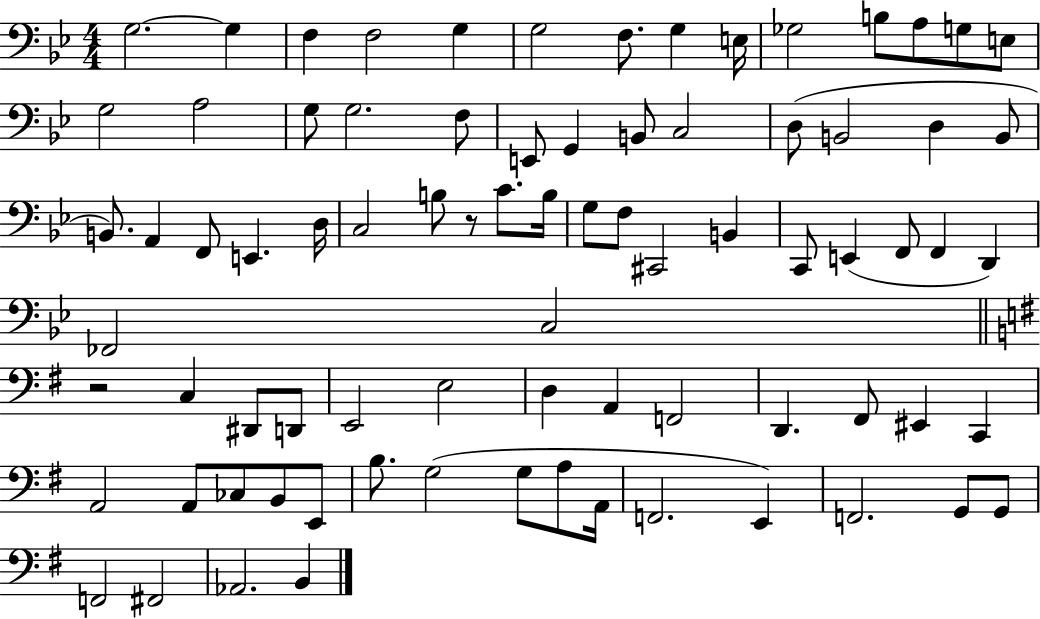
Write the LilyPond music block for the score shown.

{
  \clef bass
  \numericTimeSignature
  \time 4/4
  \key bes \major
  g2.~ g4 | f4 f2 g4 | g2 f8. g4 e16 | ges2 b8 a8 g8 e8 | \break g2 a2 | g8 g2. f8 | e,8 g,4 b,8 c2 | d8( b,2 d4 b,8 | \break b,8.) a,4 f,8 e,4. d16 | c2 b8 r8 c'8. b16 | g8 f8 cis,2 b,4 | c,8 e,4( f,8 f,4 d,4) | \break fes,2 c2 | \bar "||" \break \key g \major r2 c4 dis,8 d,8 | e,2 e2 | d4 a,4 f,2 | d,4. fis,8 eis,4 c,4 | \break a,2 a,8 ces8 b,8 e,8 | b8. g2( g8 a8 a,16 | f,2. e,4) | f,2. g,8 g,8 | \break f,2 fis,2 | aes,2. b,4 | \bar "|."
}